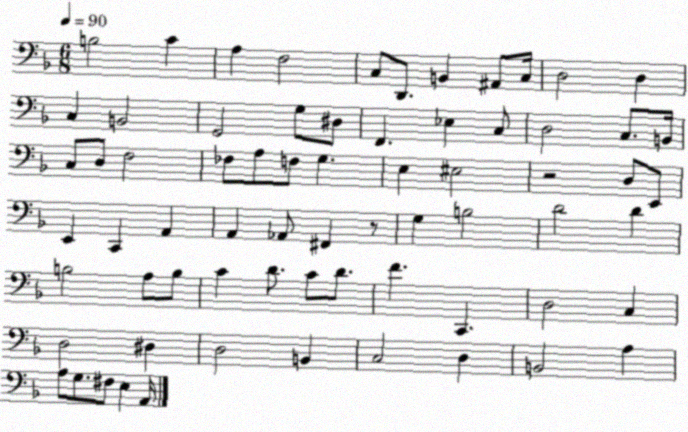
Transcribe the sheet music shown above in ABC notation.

X:1
T:
M:6/8
L:1/8
Q:1/4=90
K:F clef=bass
=B,4 C2 | A,2 F,4 | C, D,,3/2 =B,,2 ^A,, C,/2 | D,4 D,2 |
C,2 =B,,4 | G,,4 G, ^D, | F,,3 _E,2 C, | D,4 C,3/2 =B,,/2 |
C, D, F,4 | _F, A, =F, G,3 | E,2 ^E,4 | z4 D, E,, |
E,,2 C,,2 A,,2 | A,,2 _A,, ^F,,2 z | G,2 =B,4 | D4 D2 |
=B,4 A, =B, | C2 D3/2 C D3/2 | F3 C,,3 | D,4 C,2 |
D,4 ^D,2 | D,4 =B,,2 | C,4 D,2 | =B,,4 A,2 |
A, G,3/2 ^F, E,2 A,,/2 |]